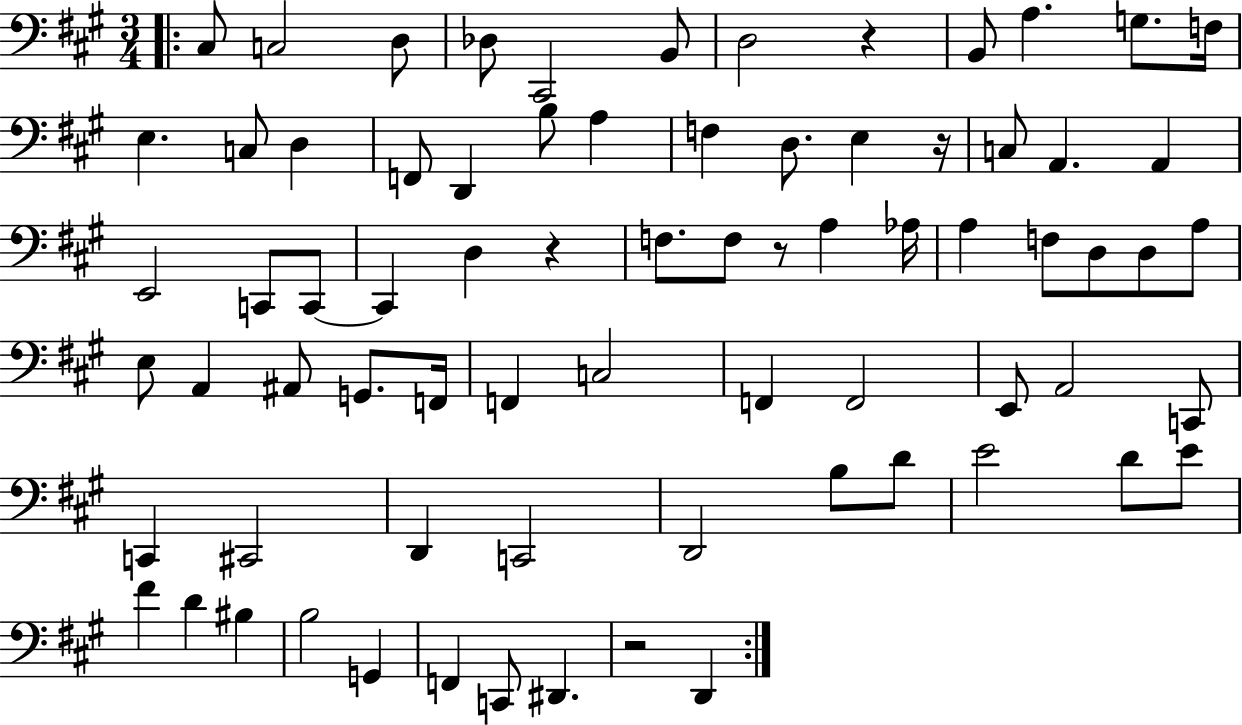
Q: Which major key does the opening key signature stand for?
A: A major